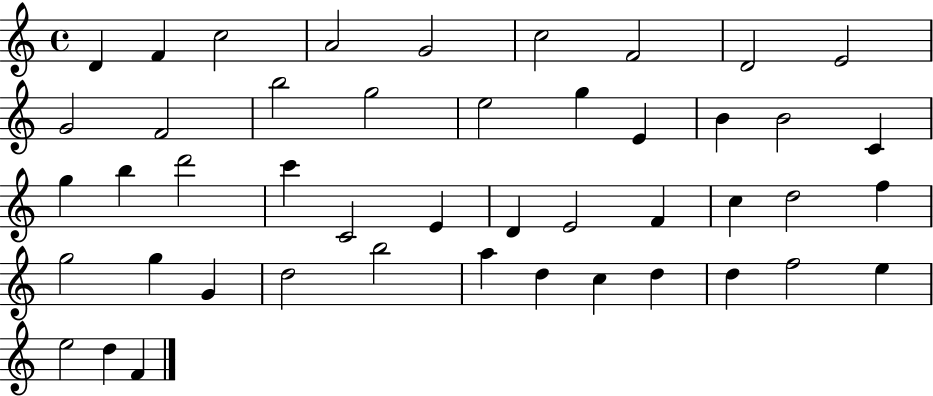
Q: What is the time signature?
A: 4/4